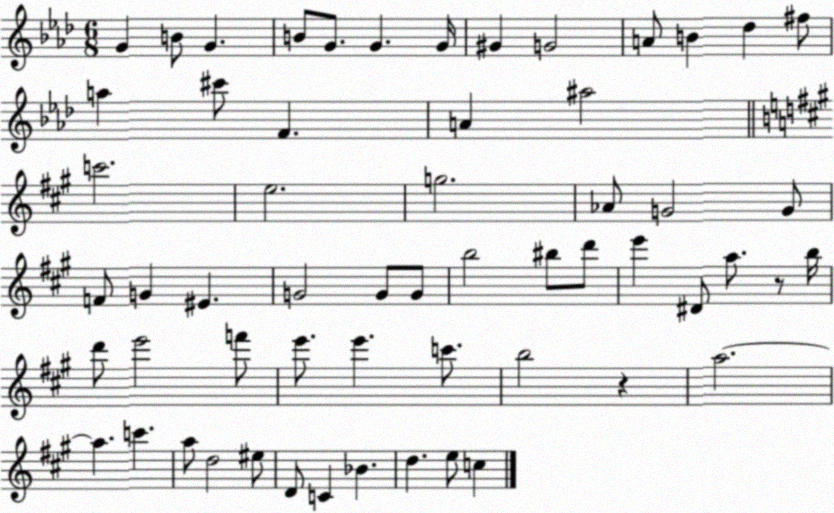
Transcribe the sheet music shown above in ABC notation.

X:1
T:
M:6/8
L:1/8
K:Ab
G2 =B G3 | =B G3/2 G3 G/2 | ^G2 =G4 | =A =B2 d2 ^f |
=a2 ^c' F3 | =A2 ^a4 ||
K:A
=c'6 | e6 | =g6 | _A =G4 =G |
=F =G2 ^E3 | =G4 =G =G | b4 ^b d' | e'2 ^D a3/2 z b/2 |
d' e'4 =f' | e'3/2 e'3 =c'3/2 | b4 z2 | a6- |
a3 =c'3 | a d4 ^e | D =C2 _B3 | d3 e =c2 |]